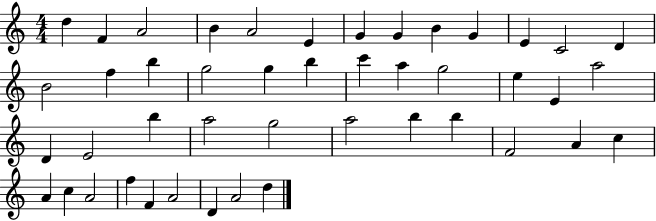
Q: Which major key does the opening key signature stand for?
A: C major